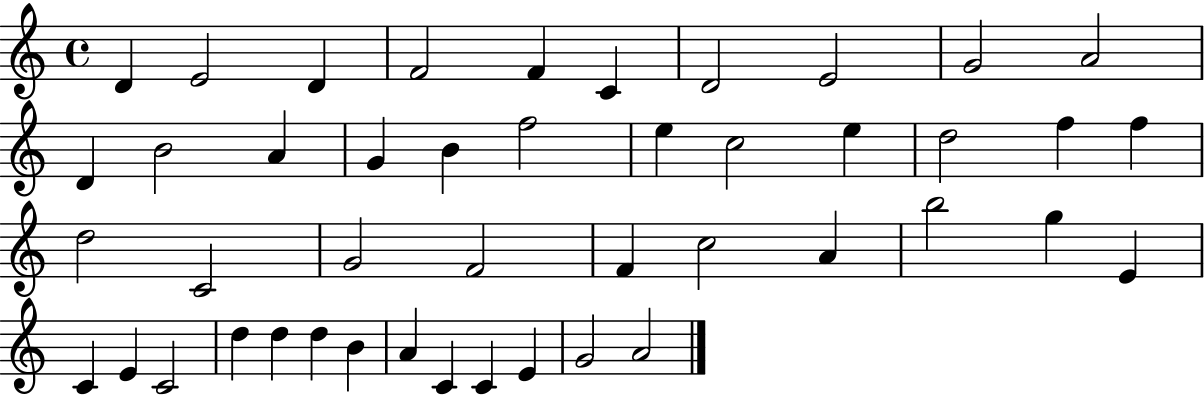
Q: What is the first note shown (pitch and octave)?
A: D4